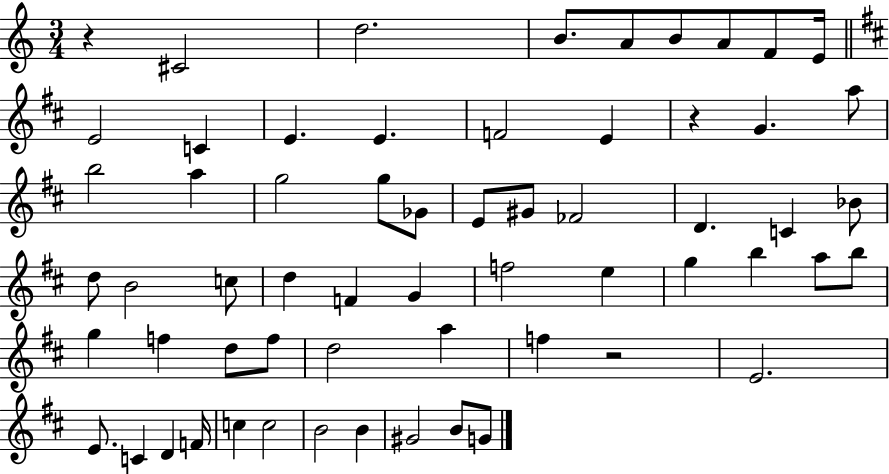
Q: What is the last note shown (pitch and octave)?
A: G4